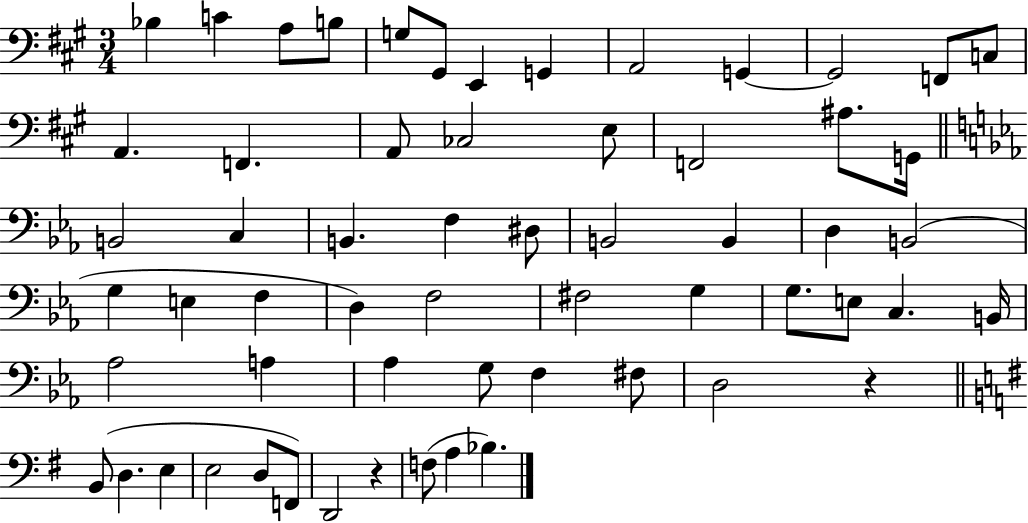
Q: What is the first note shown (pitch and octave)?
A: Bb3